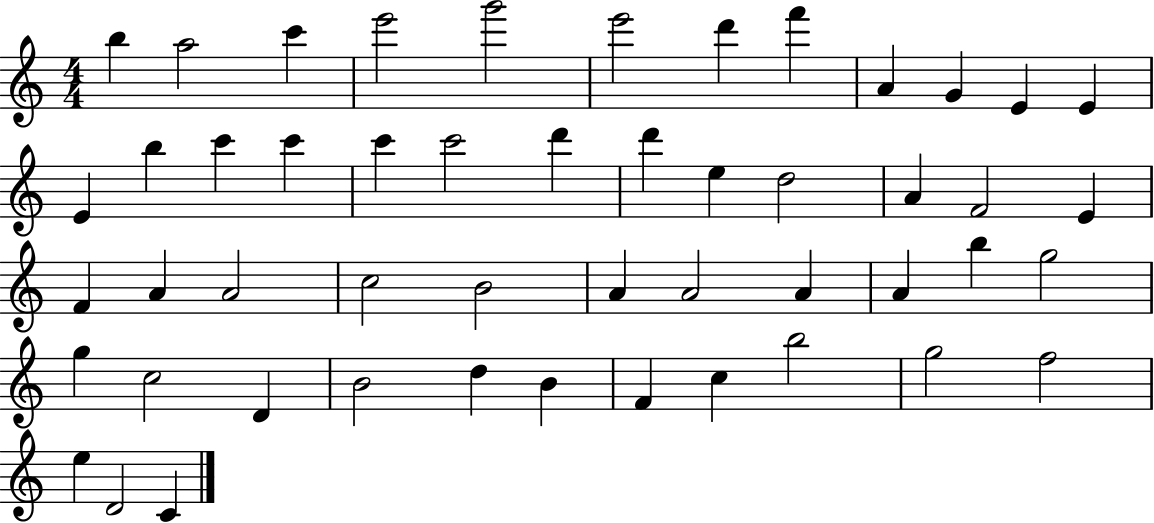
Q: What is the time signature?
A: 4/4